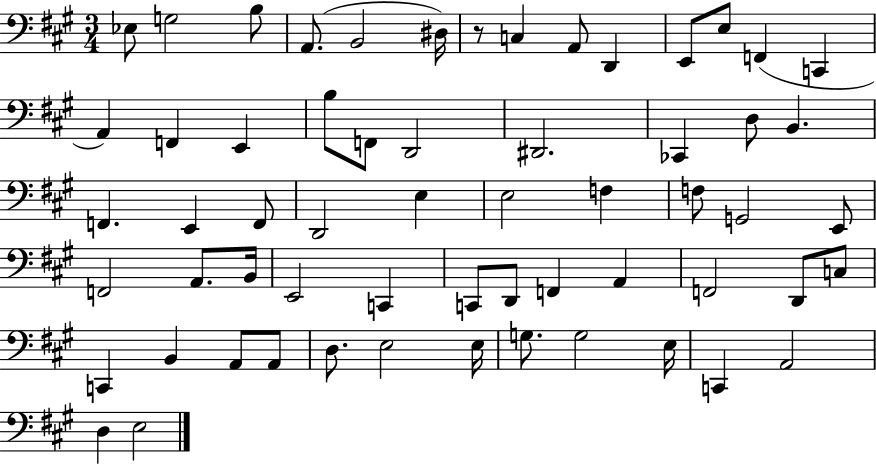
X:1
T:
M:3/4
L:1/8
K:A clef=bass
_E, =G,4 B, | (A,,3/2 B,,4 ^D,/2) | z =C,2 A,, D,,2 | E,, E, (=F,,2 =C,,2 |
A,,2) =F,,2 E,,2 | B, =F,, D,,4 | ^D,,6 | _C,,2 D, B,,3 |
=F,,3 E,,2 =F,, | D,,4 E,2 | E,4 =F,2 | =F, =G,,4 E,, |
=F,,4 A,,3/2 B,,/2 | E,,4 =C,,2 | =C,, D,, =F,,2 A,,2 | =F,,4 D,, =C, |
=C,,2 B,,2 A,, A,, | D,3/2 E,4 E,/2 | =G,3/2 =G,4 E,/2 | =C,,2 A,,4 |
D,2 E,4 |]